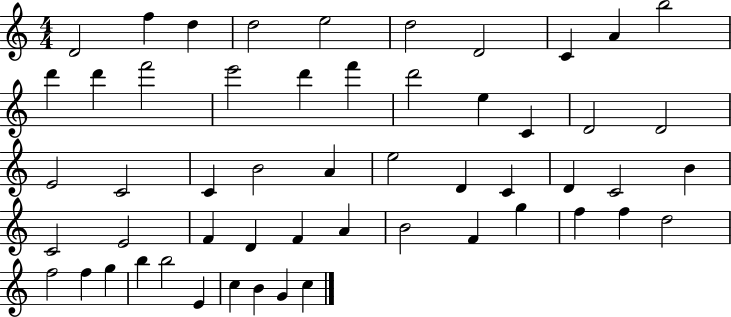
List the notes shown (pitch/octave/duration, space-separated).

D4/h F5/q D5/q D5/h E5/h D5/h D4/h C4/q A4/q B5/h D6/q D6/q F6/h E6/h D6/q F6/q D6/h E5/q C4/q D4/h D4/h E4/h C4/h C4/q B4/h A4/q E5/h D4/q C4/q D4/q C4/h B4/q C4/h E4/h F4/q D4/q F4/q A4/q B4/h F4/q G5/q F5/q F5/q D5/h F5/h F5/q G5/q B5/q B5/h E4/q C5/q B4/q G4/q C5/q